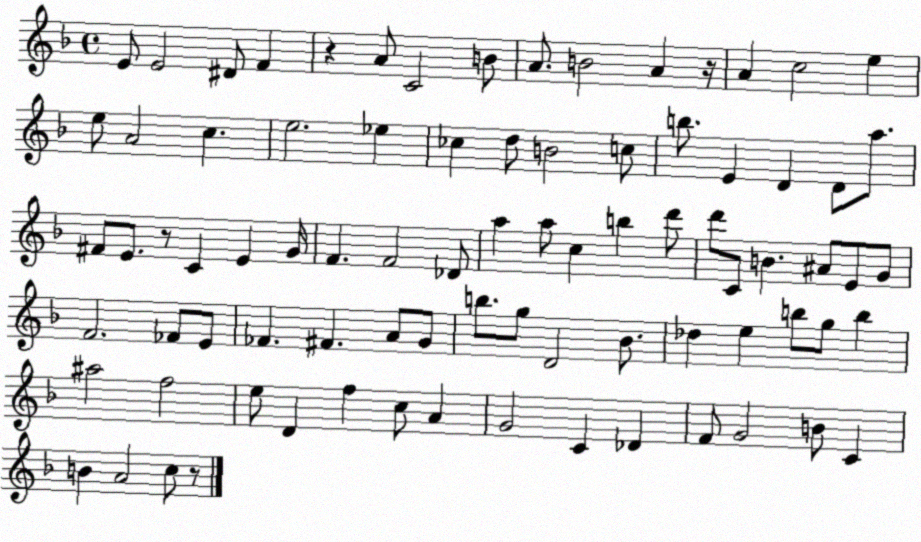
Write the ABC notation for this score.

X:1
T:
M:C
L:1/8
K:F
E E4 ^D F2 | z2 A C4 =B | A3/2 =B4 A2 z/2 | A2 c4 e2 |
e A4 c3 | e6 _e2 | _c2 d =B4 =c | =b3/2 E2 D2 D a3/2 |
^F E3/2 z C2 E2 G/2 | F3 F4 _D | a2 a c2 =b2 d' | d' C =B3 ^A E G |
F6 _F E | _F3 ^F3 A G | =b3/2 g D4 _B3/2 | _d2 e2 =b g =b2 |
^a4 f4 | e D2 f2 c A2 | G4 C2 _D2 | F G4 =B C2 |
=B2 A4 c z |]